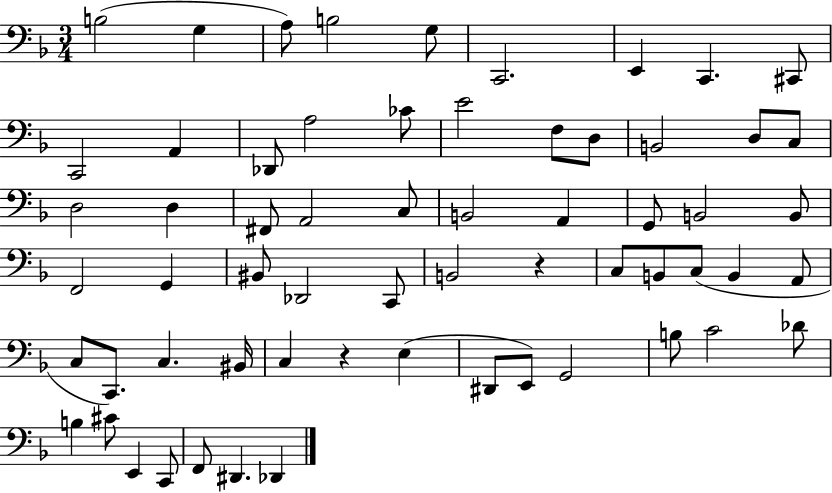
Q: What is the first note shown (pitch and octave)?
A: B3